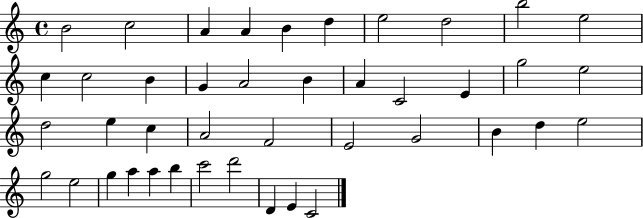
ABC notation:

X:1
T:
M:C
L:1/8
K:C
B4 c4 | A2 A2 B2 d2 | e4 d4 | b4 e4 |
c2 c4 B2 | G2 A4 B2 | A2 C4 E2 | g4 e4 |
d4 e2 c2 | A4 F4 | E4 G4 | B2 d2 e4 |
g4 e4 | g2 a2 a2 b2 | c'4 d'4 | D2 E2 C4 |]